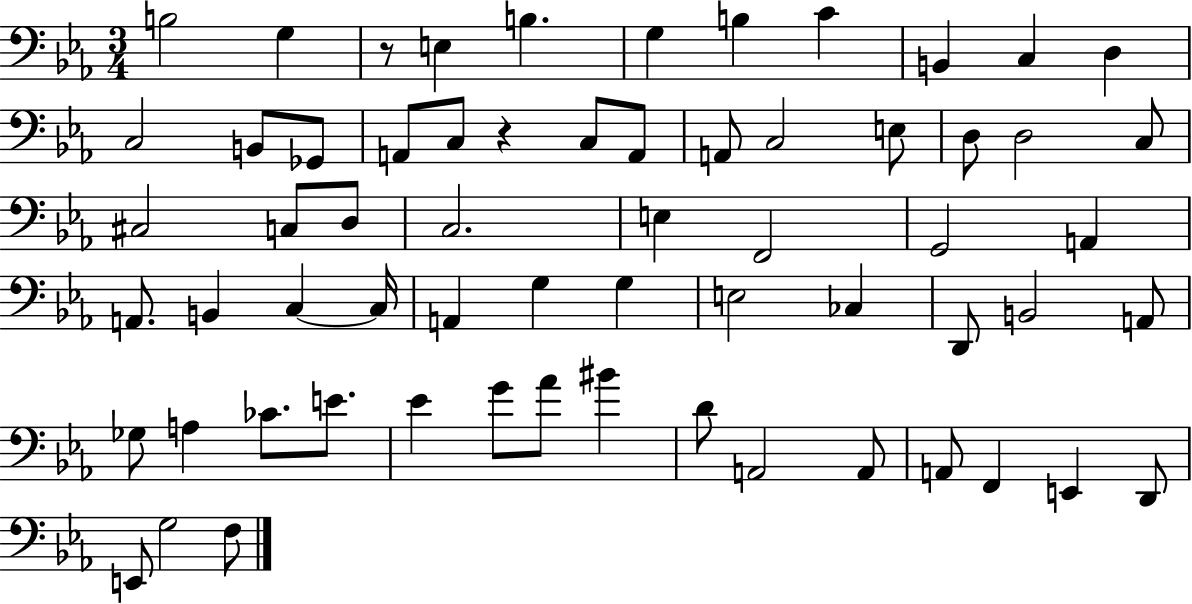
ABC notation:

X:1
T:
M:3/4
L:1/8
K:Eb clef=bass
=B,4 G,2 | z =E,2 =B,3 | G,2 =B,2 C2 | =B,,2 C,2 D,2 |
C,4 =B,, _G,, | =A,, C, z2 C, =A,, | =A,, C,4 =E, | D, D,4 C, |
^C,4 =C, D, | C,6 | =E,2 F,,4 | G,,4 =A,,2 |
=A,,3/2 =B,,2 C,2- C,/2 | =A,,2 G,2 G,2 | =E,4 _C,2 | D,, =B,,4 =A,, |
_G, =A,2 _C3/2 =E3/2 | E2 G A ^B2 | D =A,,4 =A,, | =A,, F,,2 =E,,2 D,, |
=E,, G,4 F, |]